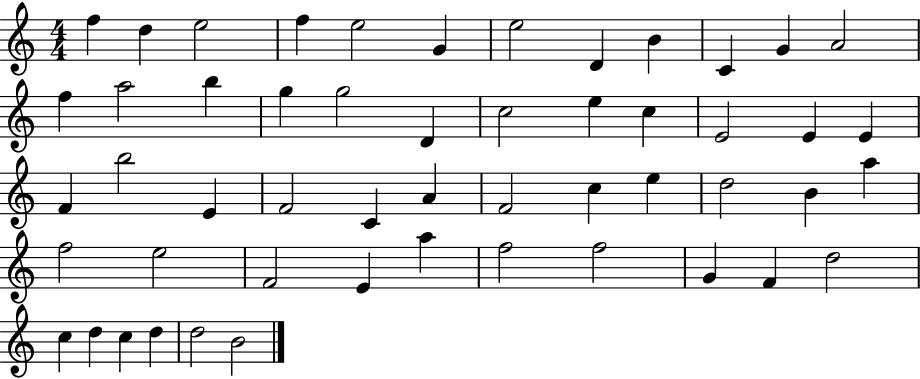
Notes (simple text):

F5/q D5/q E5/h F5/q E5/h G4/q E5/h D4/q B4/q C4/q G4/q A4/h F5/q A5/h B5/q G5/q G5/h D4/q C5/h E5/q C5/q E4/h E4/q E4/q F4/q B5/h E4/q F4/h C4/q A4/q F4/h C5/q E5/q D5/h B4/q A5/q F5/h E5/h F4/h E4/q A5/q F5/h F5/h G4/q F4/q D5/h C5/q D5/q C5/q D5/q D5/h B4/h